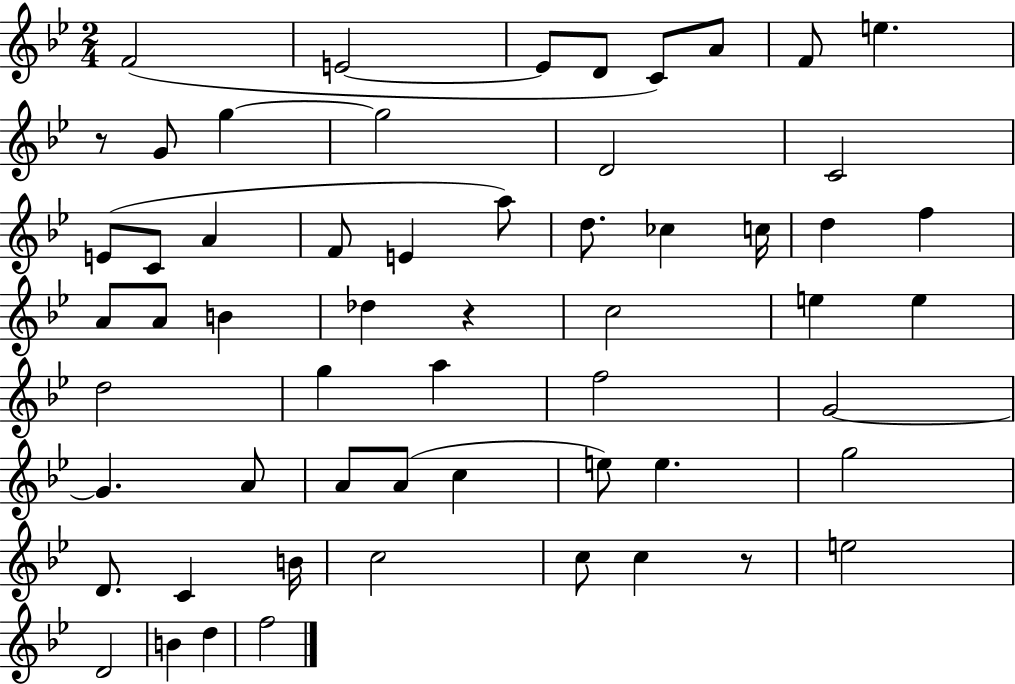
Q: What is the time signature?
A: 2/4